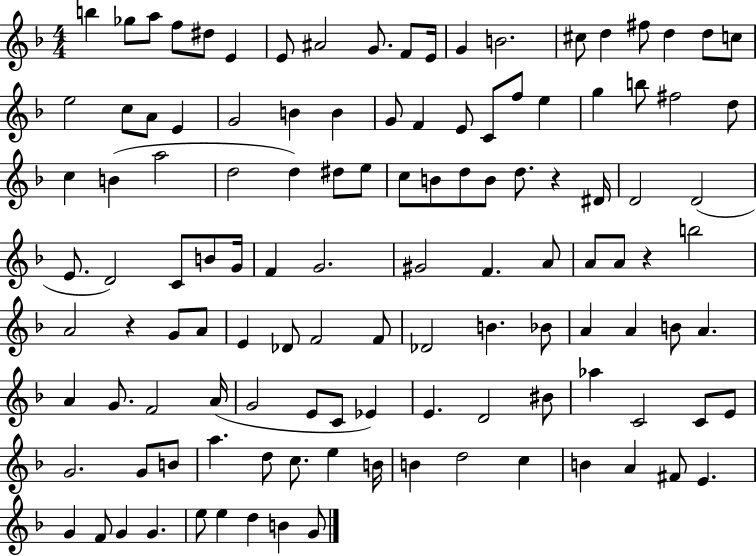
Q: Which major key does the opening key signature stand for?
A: F major